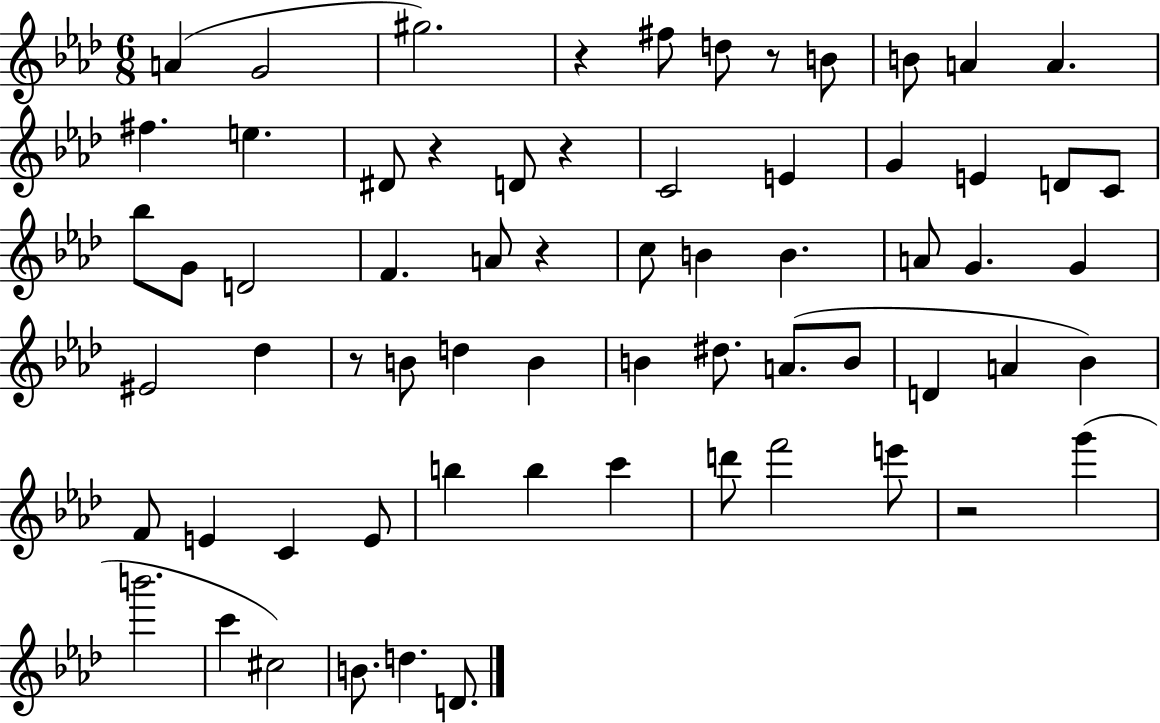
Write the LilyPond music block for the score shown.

{
  \clef treble
  \numericTimeSignature
  \time 6/8
  \key aes \major
  a'4( g'2 | gis''2.) | r4 fis''8 d''8 r8 b'8 | b'8 a'4 a'4. | \break fis''4. e''4. | dis'8 r4 d'8 r4 | c'2 e'4 | g'4 e'4 d'8 c'8 | \break bes''8 g'8 d'2 | f'4. a'8 r4 | c''8 b'4 b'4. | a'8 g'4. g'4 | \break eis'2 des''4 | r8 b'8 d''4 b'4 | b'4 dis''8. a'8.( b'8 | d'4 a'4 bes'4) | \break f'8 e'4 c'4 e'8 | b''4 b''4 c'''4 | d'''8 f'''2 e'''8 | r2 g'''4( | \break b'''2. | c'''4 cis''2) | b'8. d''4. d'8. | \bar "|."
}